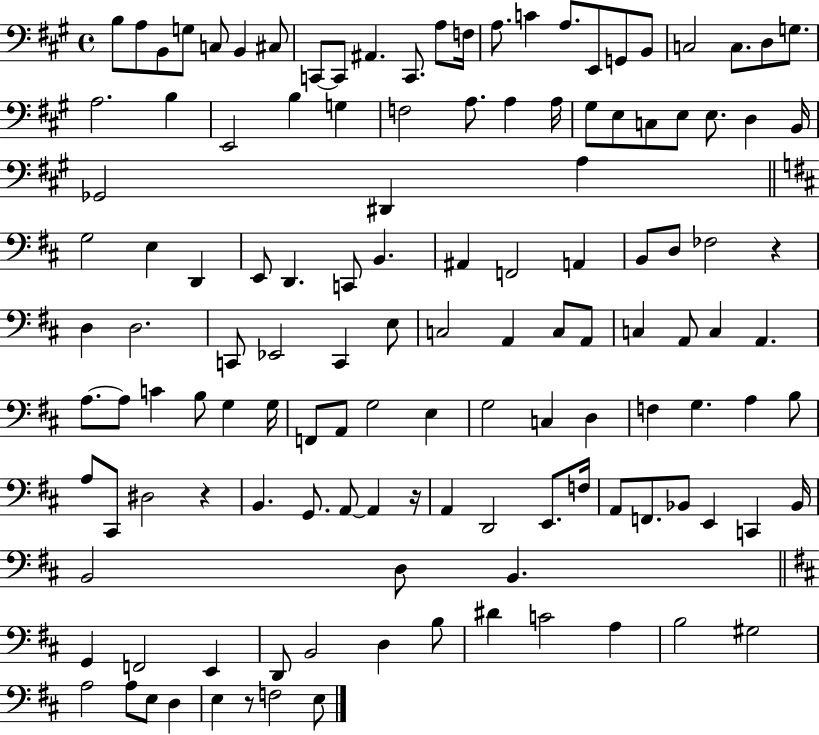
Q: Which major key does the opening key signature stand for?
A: A major